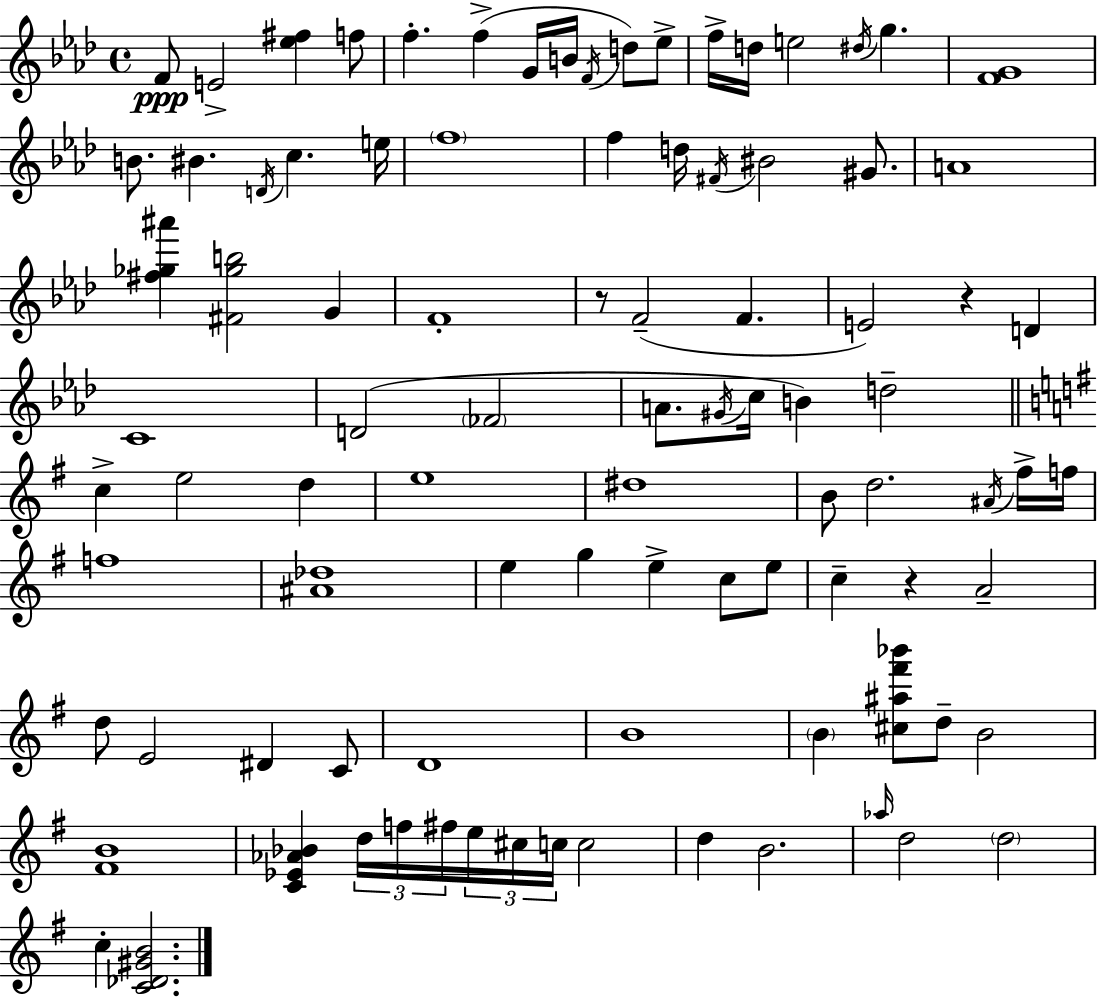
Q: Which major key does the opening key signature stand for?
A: Ab major